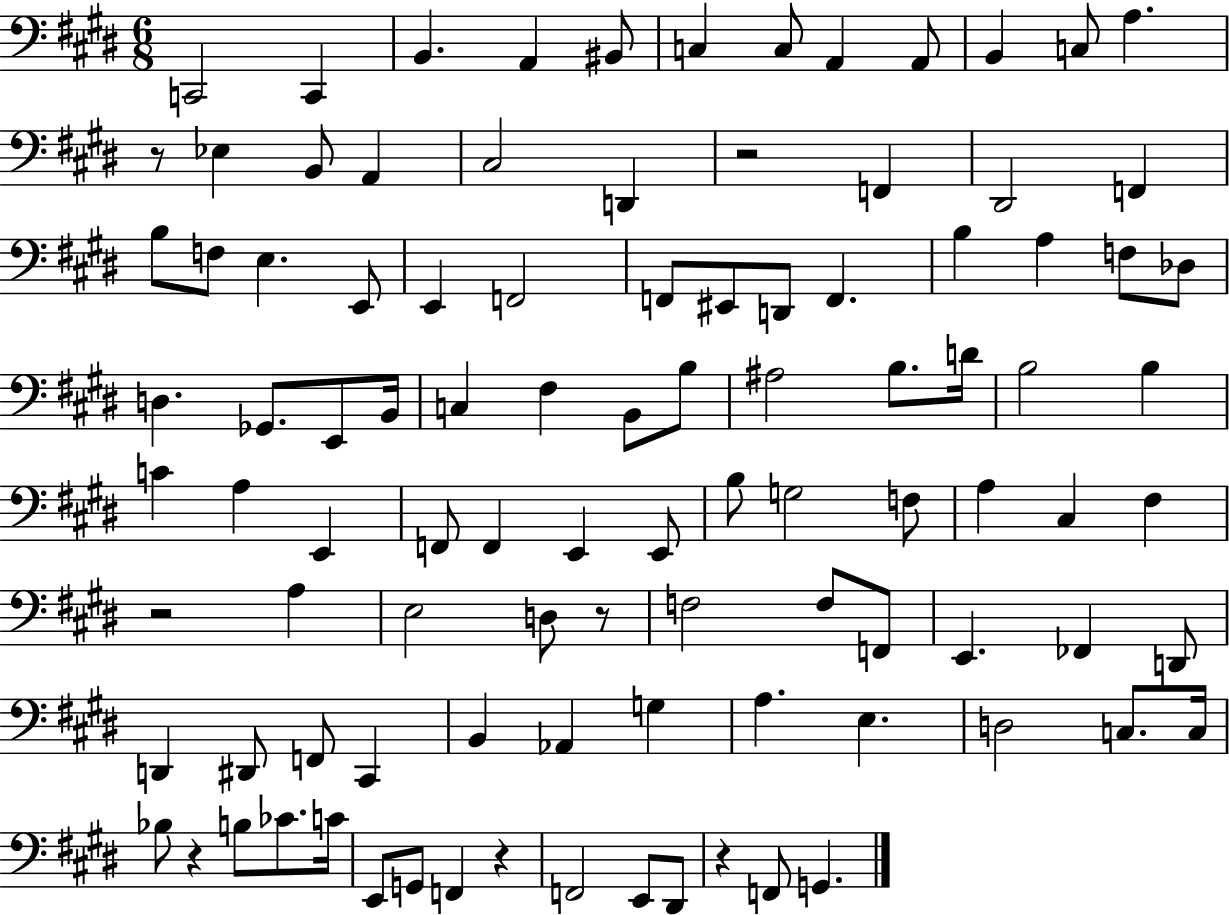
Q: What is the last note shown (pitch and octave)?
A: G2